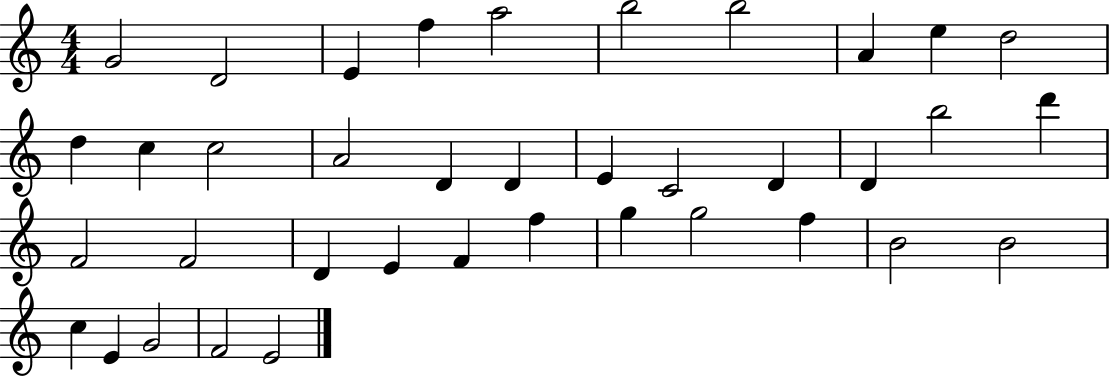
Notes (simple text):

G4/h D4/h E4/q F5/q A5/h B5/h B5/h A4/q E5/q D5/h D5/q C5/q C5/h A4/h D4/q D4/q E4/q C4/h D4/q D4/q B5/h D6/q F4/h F4/h D4/q E4/q F4/q F5/q G5/q G5/h F5/q B4/h B4/h C5/q E4/q G4/h F4/h E4/h